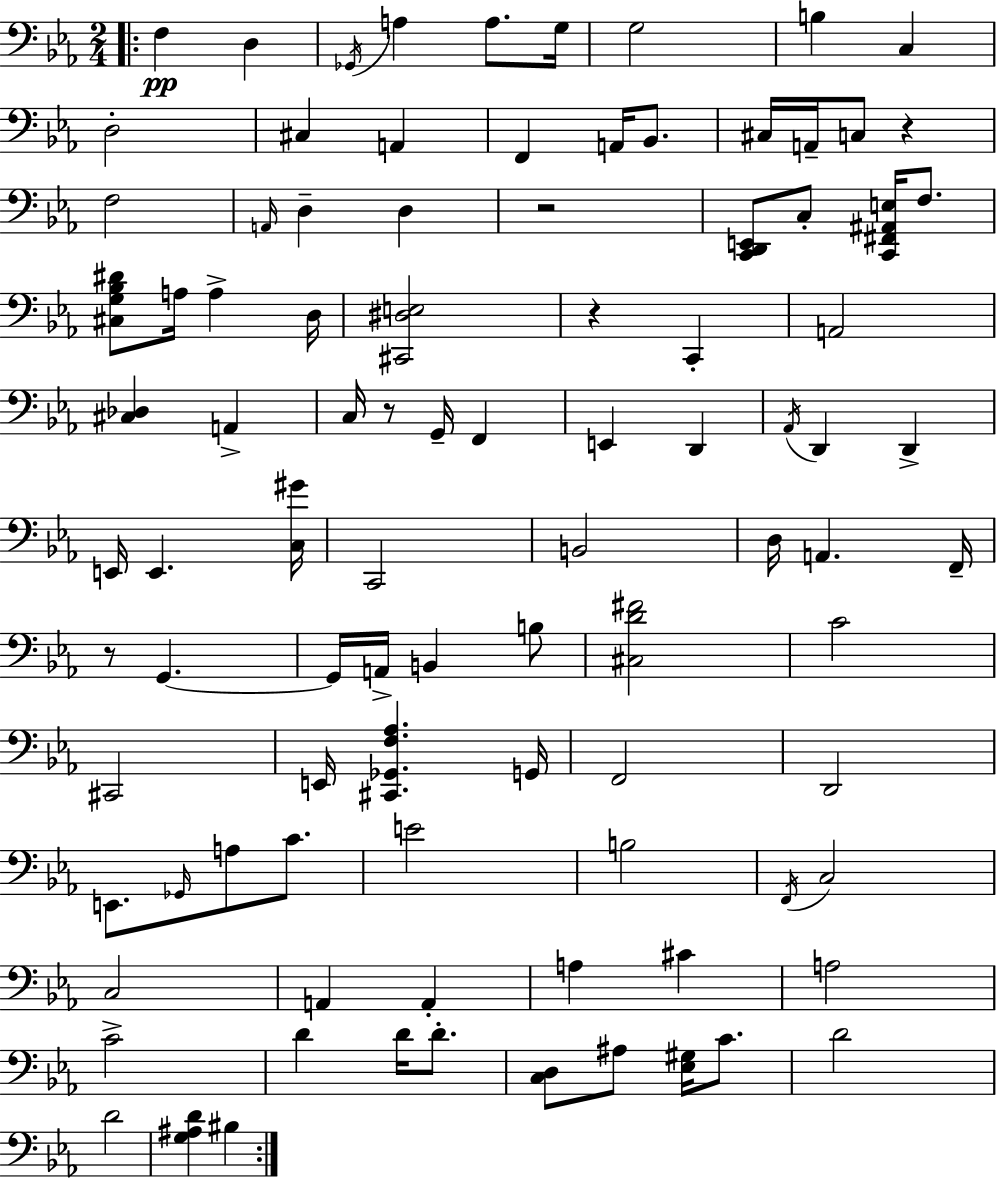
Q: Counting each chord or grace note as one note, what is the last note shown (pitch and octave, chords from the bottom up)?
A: B#3